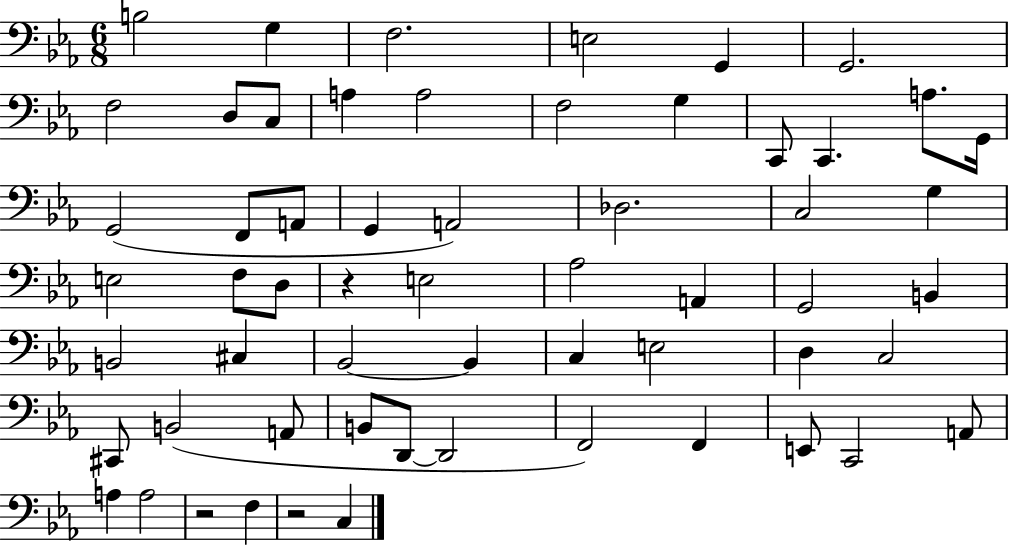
{
  \clef bass
  \numericTimeSignature
  \time 6/8
  \key ees \major
  b2 g4 | f2. | e2 g,4 | g,2. | \break f2 d8 c8 | a4 a2 | f2 g4 | c,8 c,4. a8. g,16 | \break g,2( f,8 a,8 | g,4 a,2) | des2. | c2 g4 | \break e2 f8 d8 | r4 e2 | aes2 a,4 | g,2 b,4 | \break b,2 cis4 | bes,2~ bes,4 | c4 e2 | d4 c2 | \break cis,8 b,2( a,8 | b,8 d,8~ d,2 | f,2) f,4 | e,8 c,2 a,8 | \break a4 a2 | r2 f4 | r2 c4 | \bar "|."
}